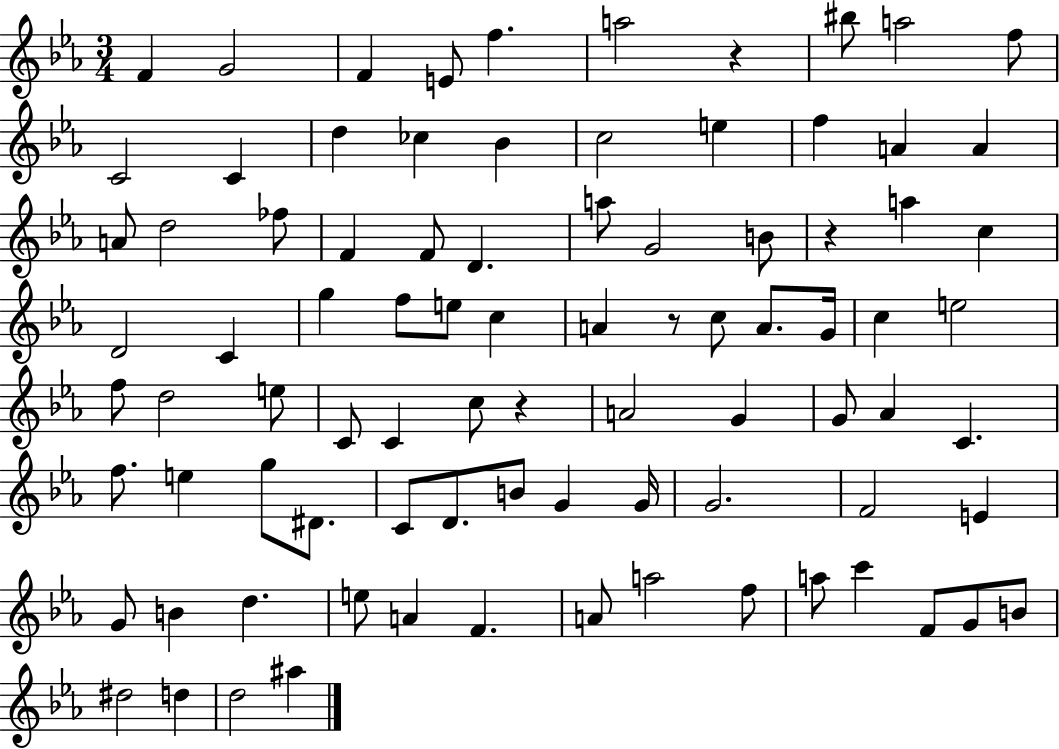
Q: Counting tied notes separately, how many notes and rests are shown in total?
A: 87